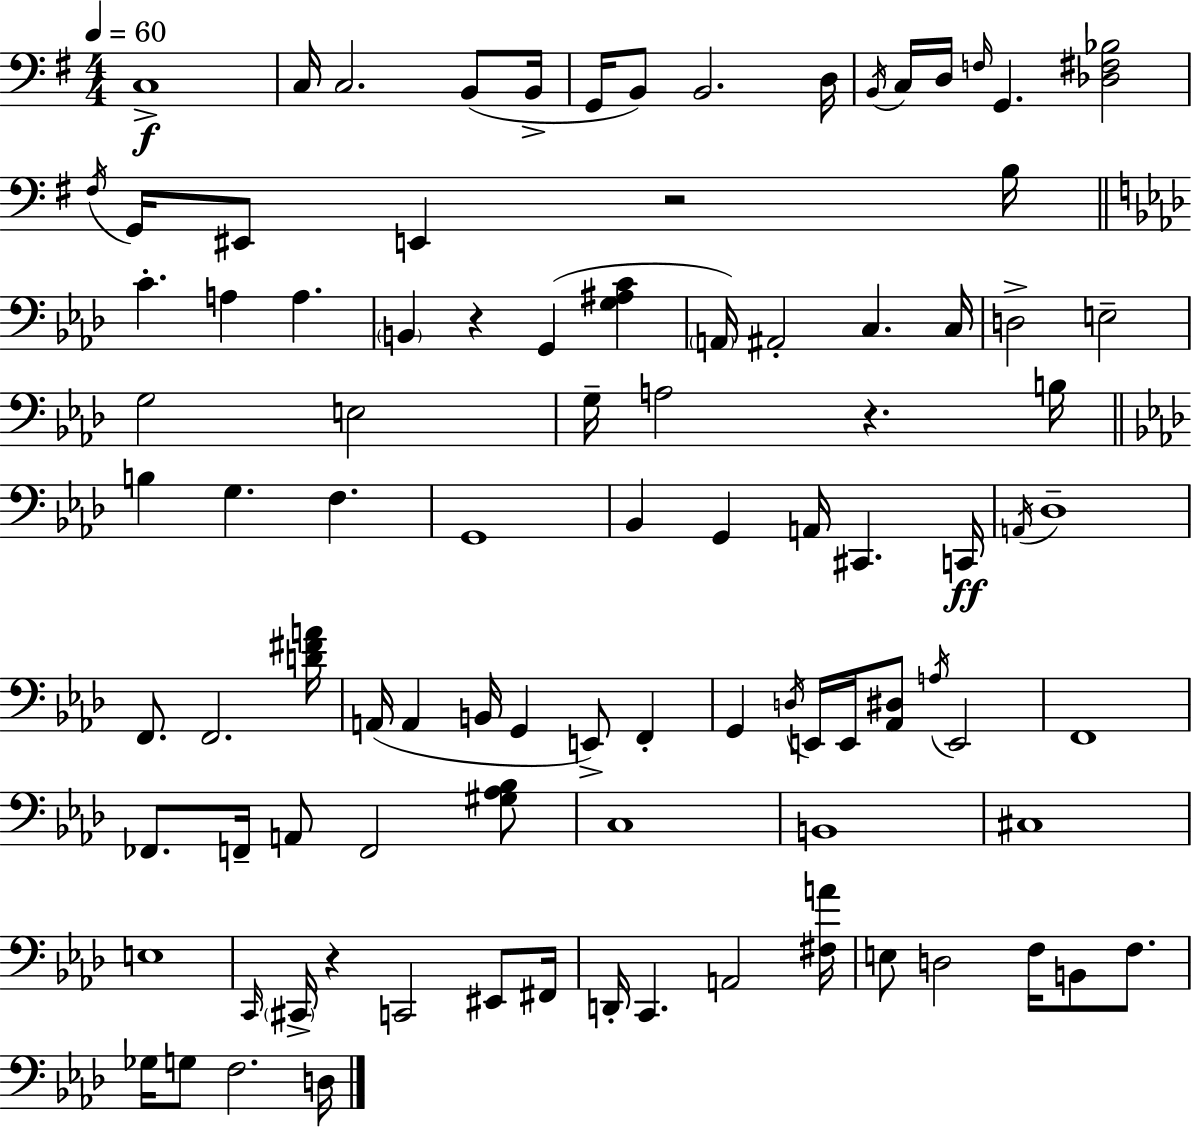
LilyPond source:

{
  \clef bass
  \numericTimeSignature
  \time 4/4
  \key g \major
  \tempo 4 = 60
  c1->\f | c16 c2. b,8( b,16-> | g,16 b,8) b,2. d16 | \acciaccatura { b,16 } c16 d16 \grace { f16 } g,4. <des fis bes>2 | \break \acciaccatura { fis16 } g,16 eis,8 e,4 r2 b16 | \bar "||" \break \key f \minor c'4.-. a4 a4. | \parenthesize b,4 r4 g,4( <g ais c'>4 | \parenthesize a,16) ais,2-. c4. c16 | d2-> e2-- | \break g2 e2 | g16-- a2 r4. b16 | \bar "||" \break \key aes \major b4 g4. f4. | g,1 | bes,4 g,4 a,16 cis,4. c,16\ff | \acciaccatura { a,16 } des1-- | \break f,8. f,2. <d' fis' a'>16 | a,16( a,4 b,16 g,4 e,8->) f,4-. | g,4 \acciaccatura { d16 } e,16 e,16 <aes, dis>8 \acciaccatura { a16 } e,2 | f,1 | \break fes,8. f,16-- a,8 f,2 <gis aes bes>8 | c1 | b,1 | cis1 | \break e1 | \grace { c,16 } \parenthesize cis,16-> r4 c,2 eis,8 fis,16 | d,16-. c,4. a,2 <fis a'>16 | e8 d2 f16 b,8 f8. | \break ges16 g8 f2. d16 | \bar "|."
}